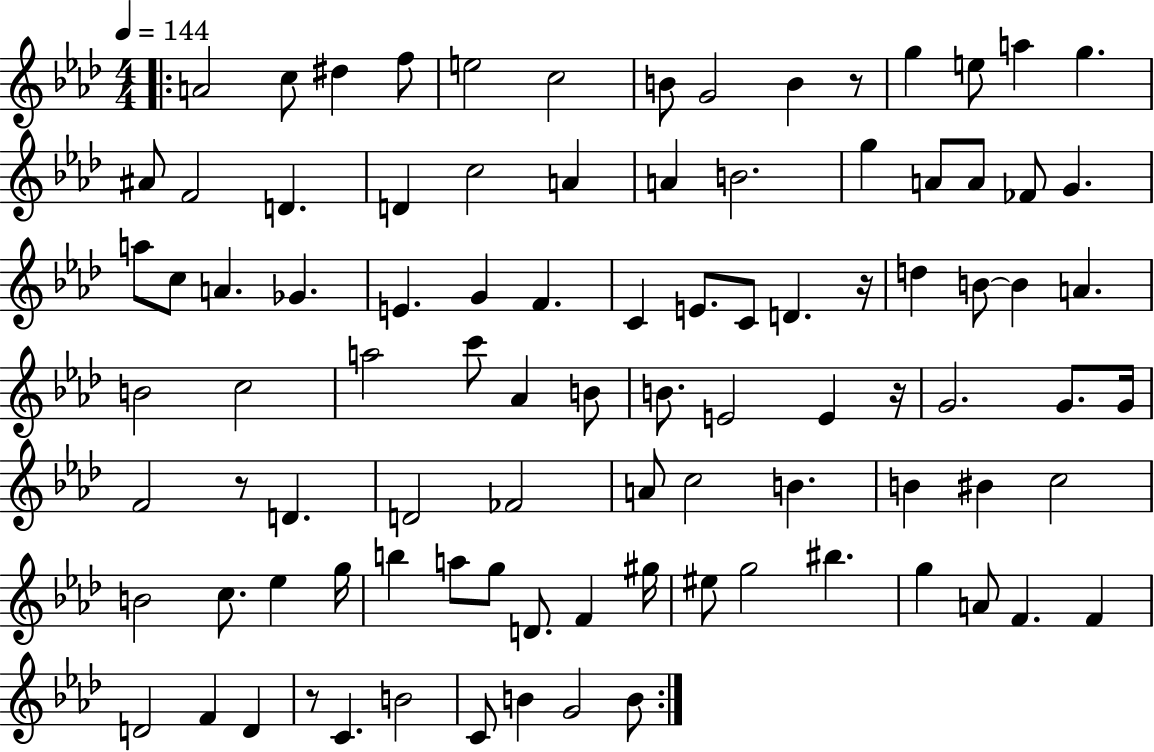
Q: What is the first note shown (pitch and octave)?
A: A4